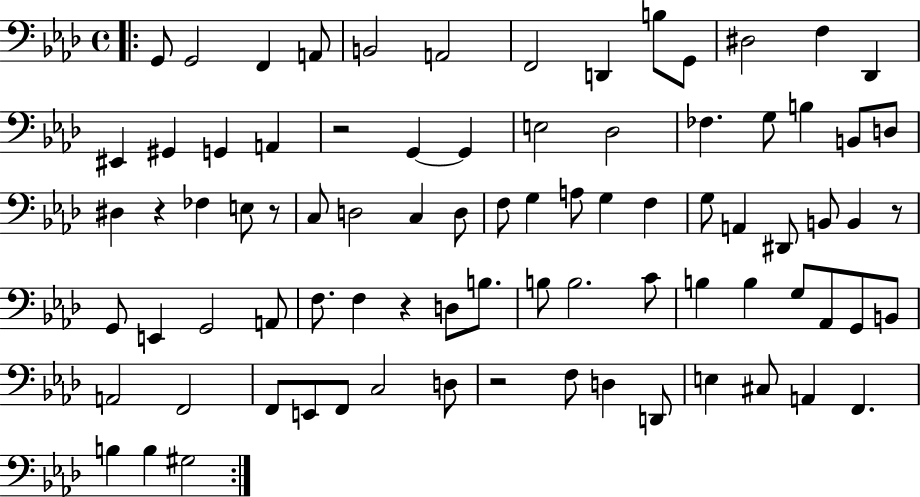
G2/e G2/h F2/q A2/e B2/h A2/h F2/h D2/q B3/e G2/e D#3/h F3/q Db2/q E#2/q G#2/q G2/q A2/q R/h G2/q G2/q E3/h Db3/h Fb3/q. G3/e B3/q B2/e D3/e D#3/q R/q Fb3/q E3/e R/e C3/e D3/h C3/q D3/e F3/e G3/q A3/e G3/q F3/q G3/e A2/q D#2/e B2/e B2/q R/e G2/e E2/q G2/h A2/e F3/e. F3/q R/q D3/e B3/e. B3/e B3/h. C4/e B3/q B3/q G3/e Ab2/e G2/e B2/e A2/h F2/h F2/e E2/e F2/e C3/h D3/e R/h F3/e D3/q D2/e E3/q C#3/e A2/q F2/q. B3/q B3/q G#3/h